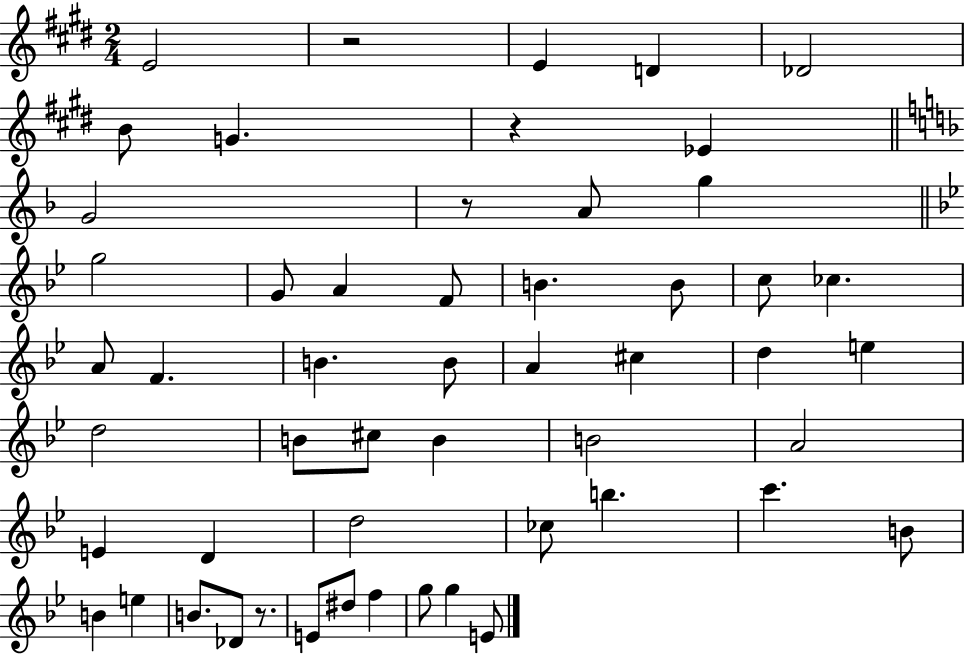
E4/h R/h E4/q D4/q Db4/h B4/e G4/q. R/q Eb4/q G4/h R/e A4/e G5/q G5/h G4/e A4/q F4/e B4/q. B4/e C5/e Cb5/q. A4/e F4/q. B4/q. B4/e A4/q C#5/q D5/q E5/q D5/h B4/e C#5/e B4/q B4/h A4/h E4/q D4/q D5/h Cb5/e B5/q. C6/q. B4/e B4/q E5/q B4/e. Db4/e R/e. E4/e D#5/e F5/q G5/e G5/q E4/e